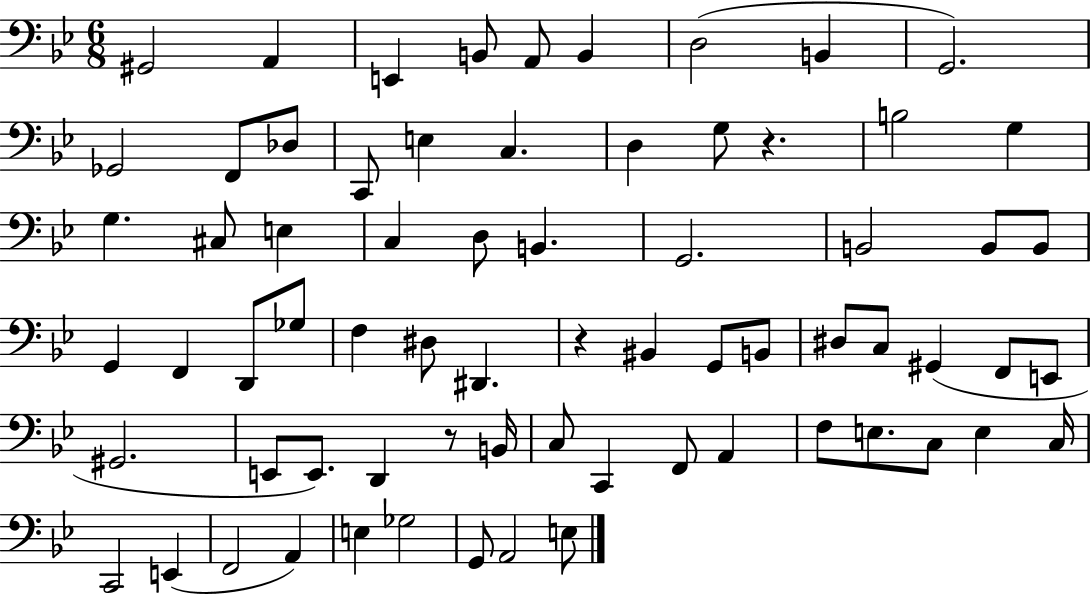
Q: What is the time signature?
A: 6/8